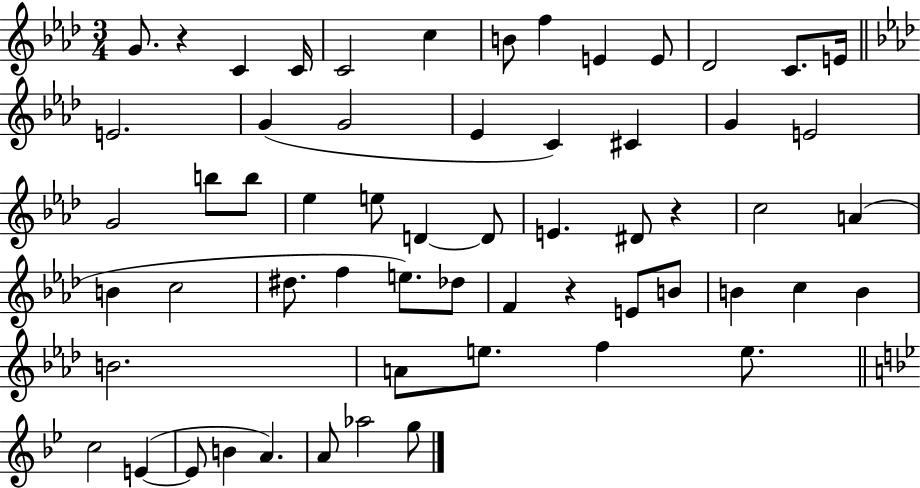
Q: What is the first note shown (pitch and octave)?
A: G4